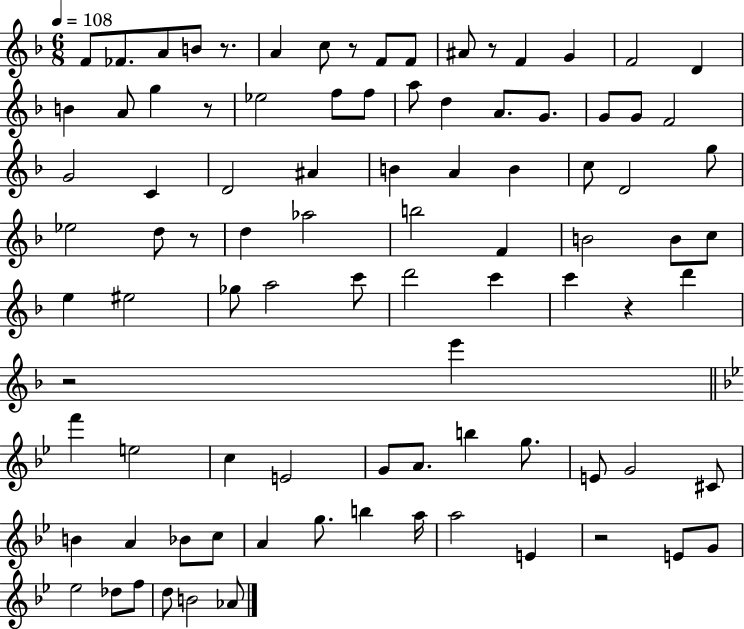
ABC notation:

X:1
T:
M:6/8
L:1/8
Q:1/4=108
K:F
F _F3/2 A =B z3/2 | A2 c z F F | ^A z F2 G2 | F4 D2 |
=B2 A g2 z | _e4 f f | a d2 A3/2 G3/2 | G G F4 |
G4 C2 | D4 ^A2 | =B2 A2 =B2 | c D4 g |
_e4 d z | d2 _a4 | =b4 F2 | =B4 =B c |
e2 ^e4 | _g a4 c' | d'4 c'2 | c'2 z2 d'2 |
z4 e'2 ||
K:Bb
f'2 =e4 | c2 =E4 | G A3/2 =b2 g3/2 | =E G4 ^C |
=B2 A2 _B c | A2 g3/2 =b2 a/2 | a4 =E2 | z4 =E G |
e4 _d f | d =B4 _A |]